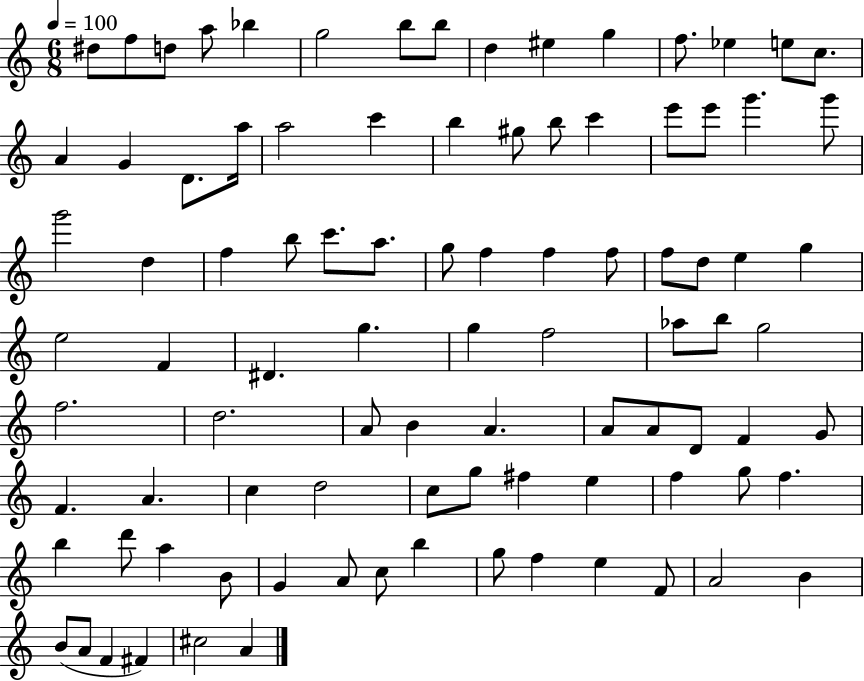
{
  \clef treble
  \numericTimeSignature
  \time 6/8
  \key c \major
  \tempo 4 = 100
  dis''8 f''8 d''8 a''8 bes''4 | g''2 b''8 b''8 | d''4 eis''4 g''4 | f''8. ees''4 e''8 c''8. | \break a'4 g'4 d'8. a''16 | a''2 c'''4 | b''4 gis''8 b''8 c'''4 | e'''8 e'''8 g'''4. g'''8 | \break g'''2 d''4 | f''4 b''8 c'''8. a''8. | g''8 f''4 f''4 f''8 | f''8 d''8 e''4 g''4 | \break e''2 f'4 | dis'4. g''4. | g''4 f''2 | aes''8 b''8 g''2 | \break f''2. | d''2. | a'8 b'4 a'4. | a'8 a'8 d'8 f'4 g'8 | \break f'4. a'4. | c''4 d''2 | c''8 g''8 fis''4 e''4 | f''4 g''8 f''4. | \break b''4 d'''8 a''4 b'8 | g'4 a'8 c''8 b''4 | g''8 f''4 e''4 f'8 | a'2 b'4 | \break b'8( a'8 f'4 fis'4) | cis''2 a'4 | \bar "|."
}